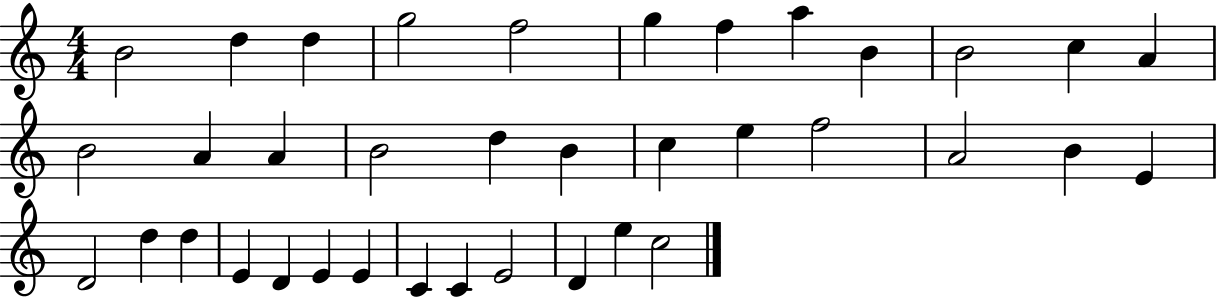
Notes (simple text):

B4/h D5/q D5/q G5/h F5/h G5/q F5/q A5/q B4/q B4/h C5/q A4/q B4/h A4/q A4/q B4/h D5/q B4/q C5/q E5/q F5/h A4/h B4/q E4/q D4/h D5/q D5/q E4/q D4/q E4/q E4/q C4/q C4/q E4/h D4/q E5/q C5/h